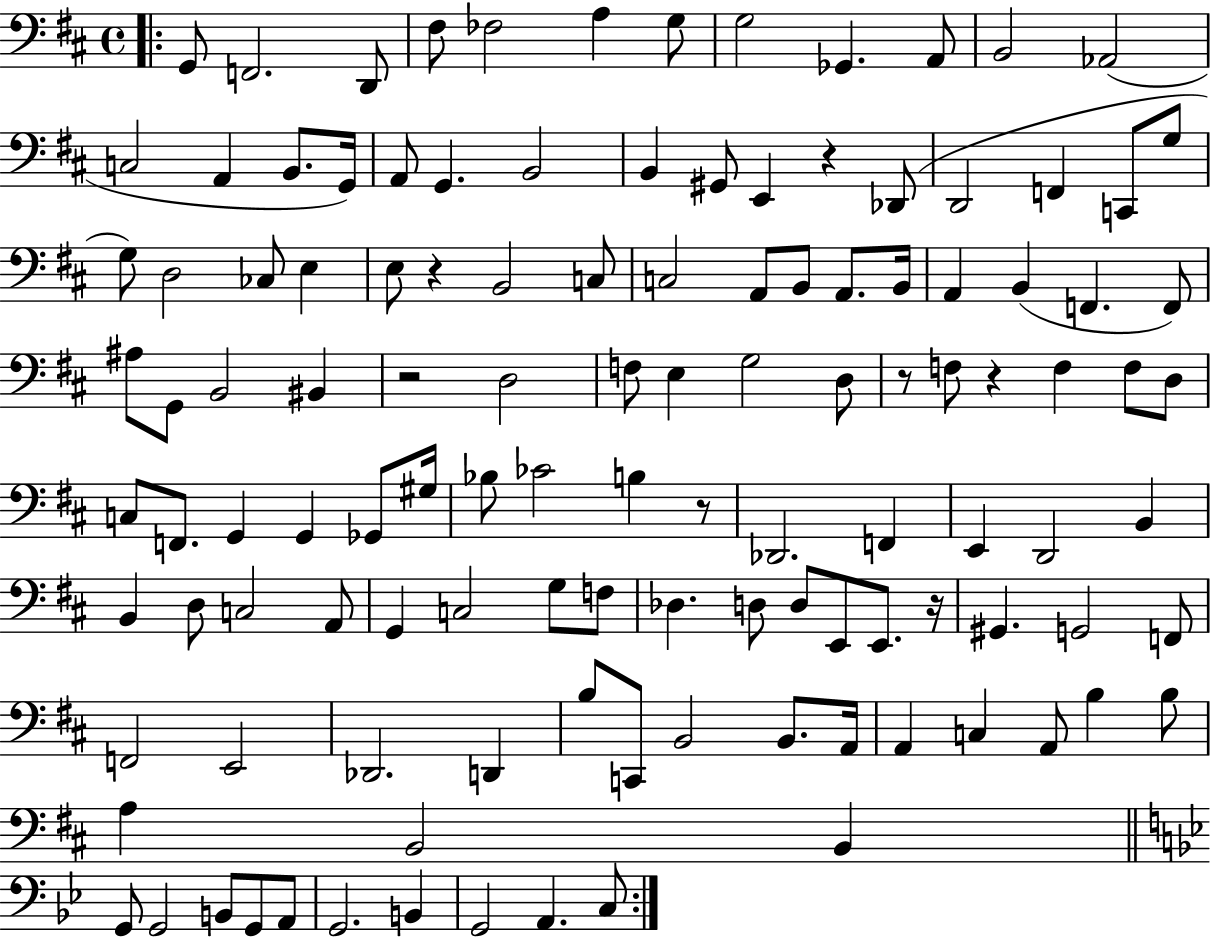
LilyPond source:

{
  \clef bass
  \time 4/4
  \defaultTimeSignature
  \key d \major
  \repeat volta 2 { \bar ".|:" g,8 f,2. d,8 | fis8 fes2 a4 g8 | g2 ges,4. a,8 | b,2 aes,2( | \break c2 a,4 b,8. g,16) | a,8 g,4. b,2 | b,4 gis,8 e,4 r4 des,8( | d,2 f,4 c,8 g8 | \break g8) d2 ces8 e4 | e8 r4 b,2 c8 | c2 a,8 b,8 a,8. b,16 | a,4 b,4( f,4. f,8) | \break ais8 g,8 b,2 bis,4 | r2 d2 | f8 e4 g2 d8 | r8 f8 r4 f4 f8 d8 | \break c8 f,8. g,4 g,4 ges,8 gis16 | bes8 ces'2 b4 r8 | des,2. f,4 | e,4 d,2 b,4 | \break b,4 d8 c2 a,8 | g,4 c2 g8 f8 | des4. d8 d8 e,8 e,8. r16 | gis,4. g,2 f,8 | \break f,2 e,2 | des,2. d,4 | b8 c,8 b,2 b,8. a,16 | a,4 c4 a,8 b4 b8 | \break a4 b,2 b,4 | \bar "||" \break \key g \minor g,8 g,2 b,8 g,8 a,8 | g,2. b,4 | g,2 a,4. c8 | }
}